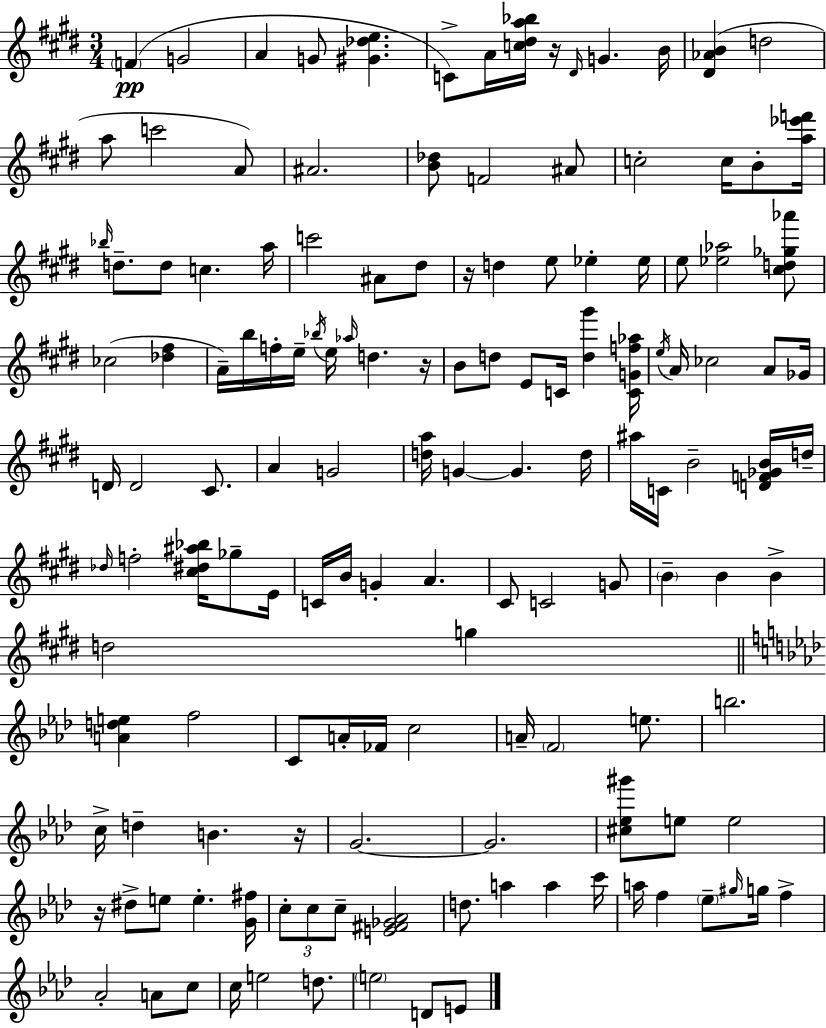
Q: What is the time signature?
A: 3/4